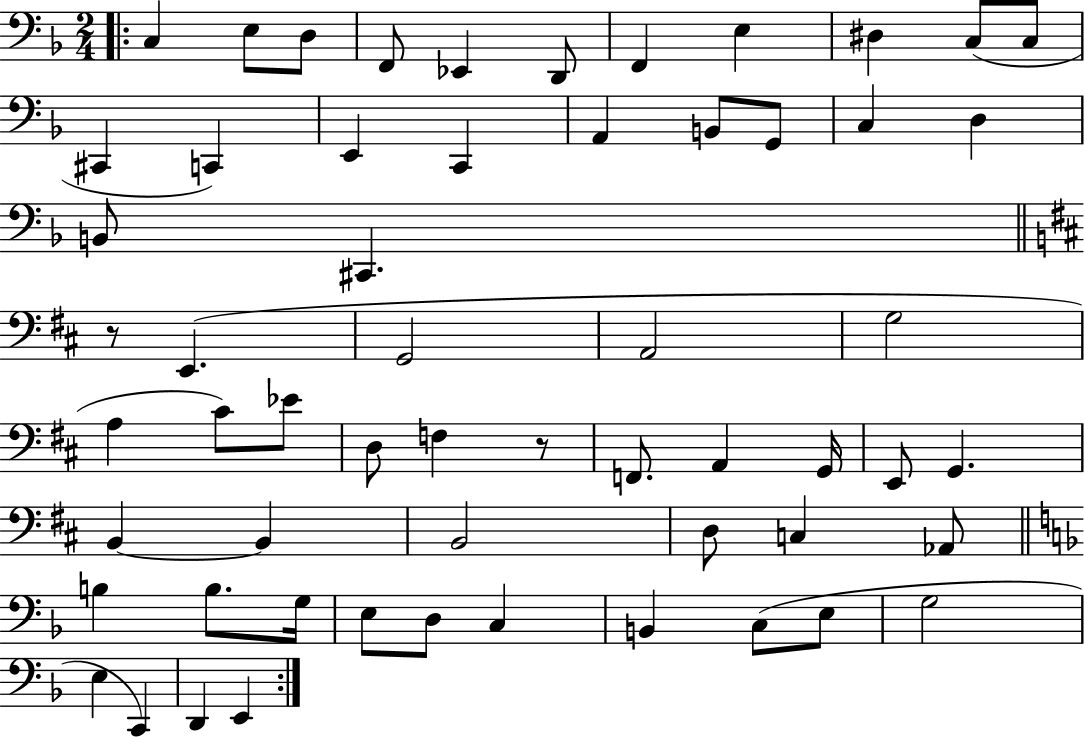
C3/q E3/e D3/e F2/e Eb2/q D2/e F2/q E3/q D#3/q C3/e C3/e C#2/q C2/q E2/q C2/q A2/q B2/e G2/e C3/q D3/q B2/e C#2/q. R/e E2/q. G2/h A2/h G3/h A3/q C#4/e Eb4/e D3/e F3/q R/e F2/e. A2/q G2/s E2/e G2/q. B2/q B2/q B2/h D3/e C3/q Ab2/e B3/q B3/e. G3/s E3/e D3/e C3/q B2/q C3/e E3/e G3/h E3/q C2/q D2/q E2/q